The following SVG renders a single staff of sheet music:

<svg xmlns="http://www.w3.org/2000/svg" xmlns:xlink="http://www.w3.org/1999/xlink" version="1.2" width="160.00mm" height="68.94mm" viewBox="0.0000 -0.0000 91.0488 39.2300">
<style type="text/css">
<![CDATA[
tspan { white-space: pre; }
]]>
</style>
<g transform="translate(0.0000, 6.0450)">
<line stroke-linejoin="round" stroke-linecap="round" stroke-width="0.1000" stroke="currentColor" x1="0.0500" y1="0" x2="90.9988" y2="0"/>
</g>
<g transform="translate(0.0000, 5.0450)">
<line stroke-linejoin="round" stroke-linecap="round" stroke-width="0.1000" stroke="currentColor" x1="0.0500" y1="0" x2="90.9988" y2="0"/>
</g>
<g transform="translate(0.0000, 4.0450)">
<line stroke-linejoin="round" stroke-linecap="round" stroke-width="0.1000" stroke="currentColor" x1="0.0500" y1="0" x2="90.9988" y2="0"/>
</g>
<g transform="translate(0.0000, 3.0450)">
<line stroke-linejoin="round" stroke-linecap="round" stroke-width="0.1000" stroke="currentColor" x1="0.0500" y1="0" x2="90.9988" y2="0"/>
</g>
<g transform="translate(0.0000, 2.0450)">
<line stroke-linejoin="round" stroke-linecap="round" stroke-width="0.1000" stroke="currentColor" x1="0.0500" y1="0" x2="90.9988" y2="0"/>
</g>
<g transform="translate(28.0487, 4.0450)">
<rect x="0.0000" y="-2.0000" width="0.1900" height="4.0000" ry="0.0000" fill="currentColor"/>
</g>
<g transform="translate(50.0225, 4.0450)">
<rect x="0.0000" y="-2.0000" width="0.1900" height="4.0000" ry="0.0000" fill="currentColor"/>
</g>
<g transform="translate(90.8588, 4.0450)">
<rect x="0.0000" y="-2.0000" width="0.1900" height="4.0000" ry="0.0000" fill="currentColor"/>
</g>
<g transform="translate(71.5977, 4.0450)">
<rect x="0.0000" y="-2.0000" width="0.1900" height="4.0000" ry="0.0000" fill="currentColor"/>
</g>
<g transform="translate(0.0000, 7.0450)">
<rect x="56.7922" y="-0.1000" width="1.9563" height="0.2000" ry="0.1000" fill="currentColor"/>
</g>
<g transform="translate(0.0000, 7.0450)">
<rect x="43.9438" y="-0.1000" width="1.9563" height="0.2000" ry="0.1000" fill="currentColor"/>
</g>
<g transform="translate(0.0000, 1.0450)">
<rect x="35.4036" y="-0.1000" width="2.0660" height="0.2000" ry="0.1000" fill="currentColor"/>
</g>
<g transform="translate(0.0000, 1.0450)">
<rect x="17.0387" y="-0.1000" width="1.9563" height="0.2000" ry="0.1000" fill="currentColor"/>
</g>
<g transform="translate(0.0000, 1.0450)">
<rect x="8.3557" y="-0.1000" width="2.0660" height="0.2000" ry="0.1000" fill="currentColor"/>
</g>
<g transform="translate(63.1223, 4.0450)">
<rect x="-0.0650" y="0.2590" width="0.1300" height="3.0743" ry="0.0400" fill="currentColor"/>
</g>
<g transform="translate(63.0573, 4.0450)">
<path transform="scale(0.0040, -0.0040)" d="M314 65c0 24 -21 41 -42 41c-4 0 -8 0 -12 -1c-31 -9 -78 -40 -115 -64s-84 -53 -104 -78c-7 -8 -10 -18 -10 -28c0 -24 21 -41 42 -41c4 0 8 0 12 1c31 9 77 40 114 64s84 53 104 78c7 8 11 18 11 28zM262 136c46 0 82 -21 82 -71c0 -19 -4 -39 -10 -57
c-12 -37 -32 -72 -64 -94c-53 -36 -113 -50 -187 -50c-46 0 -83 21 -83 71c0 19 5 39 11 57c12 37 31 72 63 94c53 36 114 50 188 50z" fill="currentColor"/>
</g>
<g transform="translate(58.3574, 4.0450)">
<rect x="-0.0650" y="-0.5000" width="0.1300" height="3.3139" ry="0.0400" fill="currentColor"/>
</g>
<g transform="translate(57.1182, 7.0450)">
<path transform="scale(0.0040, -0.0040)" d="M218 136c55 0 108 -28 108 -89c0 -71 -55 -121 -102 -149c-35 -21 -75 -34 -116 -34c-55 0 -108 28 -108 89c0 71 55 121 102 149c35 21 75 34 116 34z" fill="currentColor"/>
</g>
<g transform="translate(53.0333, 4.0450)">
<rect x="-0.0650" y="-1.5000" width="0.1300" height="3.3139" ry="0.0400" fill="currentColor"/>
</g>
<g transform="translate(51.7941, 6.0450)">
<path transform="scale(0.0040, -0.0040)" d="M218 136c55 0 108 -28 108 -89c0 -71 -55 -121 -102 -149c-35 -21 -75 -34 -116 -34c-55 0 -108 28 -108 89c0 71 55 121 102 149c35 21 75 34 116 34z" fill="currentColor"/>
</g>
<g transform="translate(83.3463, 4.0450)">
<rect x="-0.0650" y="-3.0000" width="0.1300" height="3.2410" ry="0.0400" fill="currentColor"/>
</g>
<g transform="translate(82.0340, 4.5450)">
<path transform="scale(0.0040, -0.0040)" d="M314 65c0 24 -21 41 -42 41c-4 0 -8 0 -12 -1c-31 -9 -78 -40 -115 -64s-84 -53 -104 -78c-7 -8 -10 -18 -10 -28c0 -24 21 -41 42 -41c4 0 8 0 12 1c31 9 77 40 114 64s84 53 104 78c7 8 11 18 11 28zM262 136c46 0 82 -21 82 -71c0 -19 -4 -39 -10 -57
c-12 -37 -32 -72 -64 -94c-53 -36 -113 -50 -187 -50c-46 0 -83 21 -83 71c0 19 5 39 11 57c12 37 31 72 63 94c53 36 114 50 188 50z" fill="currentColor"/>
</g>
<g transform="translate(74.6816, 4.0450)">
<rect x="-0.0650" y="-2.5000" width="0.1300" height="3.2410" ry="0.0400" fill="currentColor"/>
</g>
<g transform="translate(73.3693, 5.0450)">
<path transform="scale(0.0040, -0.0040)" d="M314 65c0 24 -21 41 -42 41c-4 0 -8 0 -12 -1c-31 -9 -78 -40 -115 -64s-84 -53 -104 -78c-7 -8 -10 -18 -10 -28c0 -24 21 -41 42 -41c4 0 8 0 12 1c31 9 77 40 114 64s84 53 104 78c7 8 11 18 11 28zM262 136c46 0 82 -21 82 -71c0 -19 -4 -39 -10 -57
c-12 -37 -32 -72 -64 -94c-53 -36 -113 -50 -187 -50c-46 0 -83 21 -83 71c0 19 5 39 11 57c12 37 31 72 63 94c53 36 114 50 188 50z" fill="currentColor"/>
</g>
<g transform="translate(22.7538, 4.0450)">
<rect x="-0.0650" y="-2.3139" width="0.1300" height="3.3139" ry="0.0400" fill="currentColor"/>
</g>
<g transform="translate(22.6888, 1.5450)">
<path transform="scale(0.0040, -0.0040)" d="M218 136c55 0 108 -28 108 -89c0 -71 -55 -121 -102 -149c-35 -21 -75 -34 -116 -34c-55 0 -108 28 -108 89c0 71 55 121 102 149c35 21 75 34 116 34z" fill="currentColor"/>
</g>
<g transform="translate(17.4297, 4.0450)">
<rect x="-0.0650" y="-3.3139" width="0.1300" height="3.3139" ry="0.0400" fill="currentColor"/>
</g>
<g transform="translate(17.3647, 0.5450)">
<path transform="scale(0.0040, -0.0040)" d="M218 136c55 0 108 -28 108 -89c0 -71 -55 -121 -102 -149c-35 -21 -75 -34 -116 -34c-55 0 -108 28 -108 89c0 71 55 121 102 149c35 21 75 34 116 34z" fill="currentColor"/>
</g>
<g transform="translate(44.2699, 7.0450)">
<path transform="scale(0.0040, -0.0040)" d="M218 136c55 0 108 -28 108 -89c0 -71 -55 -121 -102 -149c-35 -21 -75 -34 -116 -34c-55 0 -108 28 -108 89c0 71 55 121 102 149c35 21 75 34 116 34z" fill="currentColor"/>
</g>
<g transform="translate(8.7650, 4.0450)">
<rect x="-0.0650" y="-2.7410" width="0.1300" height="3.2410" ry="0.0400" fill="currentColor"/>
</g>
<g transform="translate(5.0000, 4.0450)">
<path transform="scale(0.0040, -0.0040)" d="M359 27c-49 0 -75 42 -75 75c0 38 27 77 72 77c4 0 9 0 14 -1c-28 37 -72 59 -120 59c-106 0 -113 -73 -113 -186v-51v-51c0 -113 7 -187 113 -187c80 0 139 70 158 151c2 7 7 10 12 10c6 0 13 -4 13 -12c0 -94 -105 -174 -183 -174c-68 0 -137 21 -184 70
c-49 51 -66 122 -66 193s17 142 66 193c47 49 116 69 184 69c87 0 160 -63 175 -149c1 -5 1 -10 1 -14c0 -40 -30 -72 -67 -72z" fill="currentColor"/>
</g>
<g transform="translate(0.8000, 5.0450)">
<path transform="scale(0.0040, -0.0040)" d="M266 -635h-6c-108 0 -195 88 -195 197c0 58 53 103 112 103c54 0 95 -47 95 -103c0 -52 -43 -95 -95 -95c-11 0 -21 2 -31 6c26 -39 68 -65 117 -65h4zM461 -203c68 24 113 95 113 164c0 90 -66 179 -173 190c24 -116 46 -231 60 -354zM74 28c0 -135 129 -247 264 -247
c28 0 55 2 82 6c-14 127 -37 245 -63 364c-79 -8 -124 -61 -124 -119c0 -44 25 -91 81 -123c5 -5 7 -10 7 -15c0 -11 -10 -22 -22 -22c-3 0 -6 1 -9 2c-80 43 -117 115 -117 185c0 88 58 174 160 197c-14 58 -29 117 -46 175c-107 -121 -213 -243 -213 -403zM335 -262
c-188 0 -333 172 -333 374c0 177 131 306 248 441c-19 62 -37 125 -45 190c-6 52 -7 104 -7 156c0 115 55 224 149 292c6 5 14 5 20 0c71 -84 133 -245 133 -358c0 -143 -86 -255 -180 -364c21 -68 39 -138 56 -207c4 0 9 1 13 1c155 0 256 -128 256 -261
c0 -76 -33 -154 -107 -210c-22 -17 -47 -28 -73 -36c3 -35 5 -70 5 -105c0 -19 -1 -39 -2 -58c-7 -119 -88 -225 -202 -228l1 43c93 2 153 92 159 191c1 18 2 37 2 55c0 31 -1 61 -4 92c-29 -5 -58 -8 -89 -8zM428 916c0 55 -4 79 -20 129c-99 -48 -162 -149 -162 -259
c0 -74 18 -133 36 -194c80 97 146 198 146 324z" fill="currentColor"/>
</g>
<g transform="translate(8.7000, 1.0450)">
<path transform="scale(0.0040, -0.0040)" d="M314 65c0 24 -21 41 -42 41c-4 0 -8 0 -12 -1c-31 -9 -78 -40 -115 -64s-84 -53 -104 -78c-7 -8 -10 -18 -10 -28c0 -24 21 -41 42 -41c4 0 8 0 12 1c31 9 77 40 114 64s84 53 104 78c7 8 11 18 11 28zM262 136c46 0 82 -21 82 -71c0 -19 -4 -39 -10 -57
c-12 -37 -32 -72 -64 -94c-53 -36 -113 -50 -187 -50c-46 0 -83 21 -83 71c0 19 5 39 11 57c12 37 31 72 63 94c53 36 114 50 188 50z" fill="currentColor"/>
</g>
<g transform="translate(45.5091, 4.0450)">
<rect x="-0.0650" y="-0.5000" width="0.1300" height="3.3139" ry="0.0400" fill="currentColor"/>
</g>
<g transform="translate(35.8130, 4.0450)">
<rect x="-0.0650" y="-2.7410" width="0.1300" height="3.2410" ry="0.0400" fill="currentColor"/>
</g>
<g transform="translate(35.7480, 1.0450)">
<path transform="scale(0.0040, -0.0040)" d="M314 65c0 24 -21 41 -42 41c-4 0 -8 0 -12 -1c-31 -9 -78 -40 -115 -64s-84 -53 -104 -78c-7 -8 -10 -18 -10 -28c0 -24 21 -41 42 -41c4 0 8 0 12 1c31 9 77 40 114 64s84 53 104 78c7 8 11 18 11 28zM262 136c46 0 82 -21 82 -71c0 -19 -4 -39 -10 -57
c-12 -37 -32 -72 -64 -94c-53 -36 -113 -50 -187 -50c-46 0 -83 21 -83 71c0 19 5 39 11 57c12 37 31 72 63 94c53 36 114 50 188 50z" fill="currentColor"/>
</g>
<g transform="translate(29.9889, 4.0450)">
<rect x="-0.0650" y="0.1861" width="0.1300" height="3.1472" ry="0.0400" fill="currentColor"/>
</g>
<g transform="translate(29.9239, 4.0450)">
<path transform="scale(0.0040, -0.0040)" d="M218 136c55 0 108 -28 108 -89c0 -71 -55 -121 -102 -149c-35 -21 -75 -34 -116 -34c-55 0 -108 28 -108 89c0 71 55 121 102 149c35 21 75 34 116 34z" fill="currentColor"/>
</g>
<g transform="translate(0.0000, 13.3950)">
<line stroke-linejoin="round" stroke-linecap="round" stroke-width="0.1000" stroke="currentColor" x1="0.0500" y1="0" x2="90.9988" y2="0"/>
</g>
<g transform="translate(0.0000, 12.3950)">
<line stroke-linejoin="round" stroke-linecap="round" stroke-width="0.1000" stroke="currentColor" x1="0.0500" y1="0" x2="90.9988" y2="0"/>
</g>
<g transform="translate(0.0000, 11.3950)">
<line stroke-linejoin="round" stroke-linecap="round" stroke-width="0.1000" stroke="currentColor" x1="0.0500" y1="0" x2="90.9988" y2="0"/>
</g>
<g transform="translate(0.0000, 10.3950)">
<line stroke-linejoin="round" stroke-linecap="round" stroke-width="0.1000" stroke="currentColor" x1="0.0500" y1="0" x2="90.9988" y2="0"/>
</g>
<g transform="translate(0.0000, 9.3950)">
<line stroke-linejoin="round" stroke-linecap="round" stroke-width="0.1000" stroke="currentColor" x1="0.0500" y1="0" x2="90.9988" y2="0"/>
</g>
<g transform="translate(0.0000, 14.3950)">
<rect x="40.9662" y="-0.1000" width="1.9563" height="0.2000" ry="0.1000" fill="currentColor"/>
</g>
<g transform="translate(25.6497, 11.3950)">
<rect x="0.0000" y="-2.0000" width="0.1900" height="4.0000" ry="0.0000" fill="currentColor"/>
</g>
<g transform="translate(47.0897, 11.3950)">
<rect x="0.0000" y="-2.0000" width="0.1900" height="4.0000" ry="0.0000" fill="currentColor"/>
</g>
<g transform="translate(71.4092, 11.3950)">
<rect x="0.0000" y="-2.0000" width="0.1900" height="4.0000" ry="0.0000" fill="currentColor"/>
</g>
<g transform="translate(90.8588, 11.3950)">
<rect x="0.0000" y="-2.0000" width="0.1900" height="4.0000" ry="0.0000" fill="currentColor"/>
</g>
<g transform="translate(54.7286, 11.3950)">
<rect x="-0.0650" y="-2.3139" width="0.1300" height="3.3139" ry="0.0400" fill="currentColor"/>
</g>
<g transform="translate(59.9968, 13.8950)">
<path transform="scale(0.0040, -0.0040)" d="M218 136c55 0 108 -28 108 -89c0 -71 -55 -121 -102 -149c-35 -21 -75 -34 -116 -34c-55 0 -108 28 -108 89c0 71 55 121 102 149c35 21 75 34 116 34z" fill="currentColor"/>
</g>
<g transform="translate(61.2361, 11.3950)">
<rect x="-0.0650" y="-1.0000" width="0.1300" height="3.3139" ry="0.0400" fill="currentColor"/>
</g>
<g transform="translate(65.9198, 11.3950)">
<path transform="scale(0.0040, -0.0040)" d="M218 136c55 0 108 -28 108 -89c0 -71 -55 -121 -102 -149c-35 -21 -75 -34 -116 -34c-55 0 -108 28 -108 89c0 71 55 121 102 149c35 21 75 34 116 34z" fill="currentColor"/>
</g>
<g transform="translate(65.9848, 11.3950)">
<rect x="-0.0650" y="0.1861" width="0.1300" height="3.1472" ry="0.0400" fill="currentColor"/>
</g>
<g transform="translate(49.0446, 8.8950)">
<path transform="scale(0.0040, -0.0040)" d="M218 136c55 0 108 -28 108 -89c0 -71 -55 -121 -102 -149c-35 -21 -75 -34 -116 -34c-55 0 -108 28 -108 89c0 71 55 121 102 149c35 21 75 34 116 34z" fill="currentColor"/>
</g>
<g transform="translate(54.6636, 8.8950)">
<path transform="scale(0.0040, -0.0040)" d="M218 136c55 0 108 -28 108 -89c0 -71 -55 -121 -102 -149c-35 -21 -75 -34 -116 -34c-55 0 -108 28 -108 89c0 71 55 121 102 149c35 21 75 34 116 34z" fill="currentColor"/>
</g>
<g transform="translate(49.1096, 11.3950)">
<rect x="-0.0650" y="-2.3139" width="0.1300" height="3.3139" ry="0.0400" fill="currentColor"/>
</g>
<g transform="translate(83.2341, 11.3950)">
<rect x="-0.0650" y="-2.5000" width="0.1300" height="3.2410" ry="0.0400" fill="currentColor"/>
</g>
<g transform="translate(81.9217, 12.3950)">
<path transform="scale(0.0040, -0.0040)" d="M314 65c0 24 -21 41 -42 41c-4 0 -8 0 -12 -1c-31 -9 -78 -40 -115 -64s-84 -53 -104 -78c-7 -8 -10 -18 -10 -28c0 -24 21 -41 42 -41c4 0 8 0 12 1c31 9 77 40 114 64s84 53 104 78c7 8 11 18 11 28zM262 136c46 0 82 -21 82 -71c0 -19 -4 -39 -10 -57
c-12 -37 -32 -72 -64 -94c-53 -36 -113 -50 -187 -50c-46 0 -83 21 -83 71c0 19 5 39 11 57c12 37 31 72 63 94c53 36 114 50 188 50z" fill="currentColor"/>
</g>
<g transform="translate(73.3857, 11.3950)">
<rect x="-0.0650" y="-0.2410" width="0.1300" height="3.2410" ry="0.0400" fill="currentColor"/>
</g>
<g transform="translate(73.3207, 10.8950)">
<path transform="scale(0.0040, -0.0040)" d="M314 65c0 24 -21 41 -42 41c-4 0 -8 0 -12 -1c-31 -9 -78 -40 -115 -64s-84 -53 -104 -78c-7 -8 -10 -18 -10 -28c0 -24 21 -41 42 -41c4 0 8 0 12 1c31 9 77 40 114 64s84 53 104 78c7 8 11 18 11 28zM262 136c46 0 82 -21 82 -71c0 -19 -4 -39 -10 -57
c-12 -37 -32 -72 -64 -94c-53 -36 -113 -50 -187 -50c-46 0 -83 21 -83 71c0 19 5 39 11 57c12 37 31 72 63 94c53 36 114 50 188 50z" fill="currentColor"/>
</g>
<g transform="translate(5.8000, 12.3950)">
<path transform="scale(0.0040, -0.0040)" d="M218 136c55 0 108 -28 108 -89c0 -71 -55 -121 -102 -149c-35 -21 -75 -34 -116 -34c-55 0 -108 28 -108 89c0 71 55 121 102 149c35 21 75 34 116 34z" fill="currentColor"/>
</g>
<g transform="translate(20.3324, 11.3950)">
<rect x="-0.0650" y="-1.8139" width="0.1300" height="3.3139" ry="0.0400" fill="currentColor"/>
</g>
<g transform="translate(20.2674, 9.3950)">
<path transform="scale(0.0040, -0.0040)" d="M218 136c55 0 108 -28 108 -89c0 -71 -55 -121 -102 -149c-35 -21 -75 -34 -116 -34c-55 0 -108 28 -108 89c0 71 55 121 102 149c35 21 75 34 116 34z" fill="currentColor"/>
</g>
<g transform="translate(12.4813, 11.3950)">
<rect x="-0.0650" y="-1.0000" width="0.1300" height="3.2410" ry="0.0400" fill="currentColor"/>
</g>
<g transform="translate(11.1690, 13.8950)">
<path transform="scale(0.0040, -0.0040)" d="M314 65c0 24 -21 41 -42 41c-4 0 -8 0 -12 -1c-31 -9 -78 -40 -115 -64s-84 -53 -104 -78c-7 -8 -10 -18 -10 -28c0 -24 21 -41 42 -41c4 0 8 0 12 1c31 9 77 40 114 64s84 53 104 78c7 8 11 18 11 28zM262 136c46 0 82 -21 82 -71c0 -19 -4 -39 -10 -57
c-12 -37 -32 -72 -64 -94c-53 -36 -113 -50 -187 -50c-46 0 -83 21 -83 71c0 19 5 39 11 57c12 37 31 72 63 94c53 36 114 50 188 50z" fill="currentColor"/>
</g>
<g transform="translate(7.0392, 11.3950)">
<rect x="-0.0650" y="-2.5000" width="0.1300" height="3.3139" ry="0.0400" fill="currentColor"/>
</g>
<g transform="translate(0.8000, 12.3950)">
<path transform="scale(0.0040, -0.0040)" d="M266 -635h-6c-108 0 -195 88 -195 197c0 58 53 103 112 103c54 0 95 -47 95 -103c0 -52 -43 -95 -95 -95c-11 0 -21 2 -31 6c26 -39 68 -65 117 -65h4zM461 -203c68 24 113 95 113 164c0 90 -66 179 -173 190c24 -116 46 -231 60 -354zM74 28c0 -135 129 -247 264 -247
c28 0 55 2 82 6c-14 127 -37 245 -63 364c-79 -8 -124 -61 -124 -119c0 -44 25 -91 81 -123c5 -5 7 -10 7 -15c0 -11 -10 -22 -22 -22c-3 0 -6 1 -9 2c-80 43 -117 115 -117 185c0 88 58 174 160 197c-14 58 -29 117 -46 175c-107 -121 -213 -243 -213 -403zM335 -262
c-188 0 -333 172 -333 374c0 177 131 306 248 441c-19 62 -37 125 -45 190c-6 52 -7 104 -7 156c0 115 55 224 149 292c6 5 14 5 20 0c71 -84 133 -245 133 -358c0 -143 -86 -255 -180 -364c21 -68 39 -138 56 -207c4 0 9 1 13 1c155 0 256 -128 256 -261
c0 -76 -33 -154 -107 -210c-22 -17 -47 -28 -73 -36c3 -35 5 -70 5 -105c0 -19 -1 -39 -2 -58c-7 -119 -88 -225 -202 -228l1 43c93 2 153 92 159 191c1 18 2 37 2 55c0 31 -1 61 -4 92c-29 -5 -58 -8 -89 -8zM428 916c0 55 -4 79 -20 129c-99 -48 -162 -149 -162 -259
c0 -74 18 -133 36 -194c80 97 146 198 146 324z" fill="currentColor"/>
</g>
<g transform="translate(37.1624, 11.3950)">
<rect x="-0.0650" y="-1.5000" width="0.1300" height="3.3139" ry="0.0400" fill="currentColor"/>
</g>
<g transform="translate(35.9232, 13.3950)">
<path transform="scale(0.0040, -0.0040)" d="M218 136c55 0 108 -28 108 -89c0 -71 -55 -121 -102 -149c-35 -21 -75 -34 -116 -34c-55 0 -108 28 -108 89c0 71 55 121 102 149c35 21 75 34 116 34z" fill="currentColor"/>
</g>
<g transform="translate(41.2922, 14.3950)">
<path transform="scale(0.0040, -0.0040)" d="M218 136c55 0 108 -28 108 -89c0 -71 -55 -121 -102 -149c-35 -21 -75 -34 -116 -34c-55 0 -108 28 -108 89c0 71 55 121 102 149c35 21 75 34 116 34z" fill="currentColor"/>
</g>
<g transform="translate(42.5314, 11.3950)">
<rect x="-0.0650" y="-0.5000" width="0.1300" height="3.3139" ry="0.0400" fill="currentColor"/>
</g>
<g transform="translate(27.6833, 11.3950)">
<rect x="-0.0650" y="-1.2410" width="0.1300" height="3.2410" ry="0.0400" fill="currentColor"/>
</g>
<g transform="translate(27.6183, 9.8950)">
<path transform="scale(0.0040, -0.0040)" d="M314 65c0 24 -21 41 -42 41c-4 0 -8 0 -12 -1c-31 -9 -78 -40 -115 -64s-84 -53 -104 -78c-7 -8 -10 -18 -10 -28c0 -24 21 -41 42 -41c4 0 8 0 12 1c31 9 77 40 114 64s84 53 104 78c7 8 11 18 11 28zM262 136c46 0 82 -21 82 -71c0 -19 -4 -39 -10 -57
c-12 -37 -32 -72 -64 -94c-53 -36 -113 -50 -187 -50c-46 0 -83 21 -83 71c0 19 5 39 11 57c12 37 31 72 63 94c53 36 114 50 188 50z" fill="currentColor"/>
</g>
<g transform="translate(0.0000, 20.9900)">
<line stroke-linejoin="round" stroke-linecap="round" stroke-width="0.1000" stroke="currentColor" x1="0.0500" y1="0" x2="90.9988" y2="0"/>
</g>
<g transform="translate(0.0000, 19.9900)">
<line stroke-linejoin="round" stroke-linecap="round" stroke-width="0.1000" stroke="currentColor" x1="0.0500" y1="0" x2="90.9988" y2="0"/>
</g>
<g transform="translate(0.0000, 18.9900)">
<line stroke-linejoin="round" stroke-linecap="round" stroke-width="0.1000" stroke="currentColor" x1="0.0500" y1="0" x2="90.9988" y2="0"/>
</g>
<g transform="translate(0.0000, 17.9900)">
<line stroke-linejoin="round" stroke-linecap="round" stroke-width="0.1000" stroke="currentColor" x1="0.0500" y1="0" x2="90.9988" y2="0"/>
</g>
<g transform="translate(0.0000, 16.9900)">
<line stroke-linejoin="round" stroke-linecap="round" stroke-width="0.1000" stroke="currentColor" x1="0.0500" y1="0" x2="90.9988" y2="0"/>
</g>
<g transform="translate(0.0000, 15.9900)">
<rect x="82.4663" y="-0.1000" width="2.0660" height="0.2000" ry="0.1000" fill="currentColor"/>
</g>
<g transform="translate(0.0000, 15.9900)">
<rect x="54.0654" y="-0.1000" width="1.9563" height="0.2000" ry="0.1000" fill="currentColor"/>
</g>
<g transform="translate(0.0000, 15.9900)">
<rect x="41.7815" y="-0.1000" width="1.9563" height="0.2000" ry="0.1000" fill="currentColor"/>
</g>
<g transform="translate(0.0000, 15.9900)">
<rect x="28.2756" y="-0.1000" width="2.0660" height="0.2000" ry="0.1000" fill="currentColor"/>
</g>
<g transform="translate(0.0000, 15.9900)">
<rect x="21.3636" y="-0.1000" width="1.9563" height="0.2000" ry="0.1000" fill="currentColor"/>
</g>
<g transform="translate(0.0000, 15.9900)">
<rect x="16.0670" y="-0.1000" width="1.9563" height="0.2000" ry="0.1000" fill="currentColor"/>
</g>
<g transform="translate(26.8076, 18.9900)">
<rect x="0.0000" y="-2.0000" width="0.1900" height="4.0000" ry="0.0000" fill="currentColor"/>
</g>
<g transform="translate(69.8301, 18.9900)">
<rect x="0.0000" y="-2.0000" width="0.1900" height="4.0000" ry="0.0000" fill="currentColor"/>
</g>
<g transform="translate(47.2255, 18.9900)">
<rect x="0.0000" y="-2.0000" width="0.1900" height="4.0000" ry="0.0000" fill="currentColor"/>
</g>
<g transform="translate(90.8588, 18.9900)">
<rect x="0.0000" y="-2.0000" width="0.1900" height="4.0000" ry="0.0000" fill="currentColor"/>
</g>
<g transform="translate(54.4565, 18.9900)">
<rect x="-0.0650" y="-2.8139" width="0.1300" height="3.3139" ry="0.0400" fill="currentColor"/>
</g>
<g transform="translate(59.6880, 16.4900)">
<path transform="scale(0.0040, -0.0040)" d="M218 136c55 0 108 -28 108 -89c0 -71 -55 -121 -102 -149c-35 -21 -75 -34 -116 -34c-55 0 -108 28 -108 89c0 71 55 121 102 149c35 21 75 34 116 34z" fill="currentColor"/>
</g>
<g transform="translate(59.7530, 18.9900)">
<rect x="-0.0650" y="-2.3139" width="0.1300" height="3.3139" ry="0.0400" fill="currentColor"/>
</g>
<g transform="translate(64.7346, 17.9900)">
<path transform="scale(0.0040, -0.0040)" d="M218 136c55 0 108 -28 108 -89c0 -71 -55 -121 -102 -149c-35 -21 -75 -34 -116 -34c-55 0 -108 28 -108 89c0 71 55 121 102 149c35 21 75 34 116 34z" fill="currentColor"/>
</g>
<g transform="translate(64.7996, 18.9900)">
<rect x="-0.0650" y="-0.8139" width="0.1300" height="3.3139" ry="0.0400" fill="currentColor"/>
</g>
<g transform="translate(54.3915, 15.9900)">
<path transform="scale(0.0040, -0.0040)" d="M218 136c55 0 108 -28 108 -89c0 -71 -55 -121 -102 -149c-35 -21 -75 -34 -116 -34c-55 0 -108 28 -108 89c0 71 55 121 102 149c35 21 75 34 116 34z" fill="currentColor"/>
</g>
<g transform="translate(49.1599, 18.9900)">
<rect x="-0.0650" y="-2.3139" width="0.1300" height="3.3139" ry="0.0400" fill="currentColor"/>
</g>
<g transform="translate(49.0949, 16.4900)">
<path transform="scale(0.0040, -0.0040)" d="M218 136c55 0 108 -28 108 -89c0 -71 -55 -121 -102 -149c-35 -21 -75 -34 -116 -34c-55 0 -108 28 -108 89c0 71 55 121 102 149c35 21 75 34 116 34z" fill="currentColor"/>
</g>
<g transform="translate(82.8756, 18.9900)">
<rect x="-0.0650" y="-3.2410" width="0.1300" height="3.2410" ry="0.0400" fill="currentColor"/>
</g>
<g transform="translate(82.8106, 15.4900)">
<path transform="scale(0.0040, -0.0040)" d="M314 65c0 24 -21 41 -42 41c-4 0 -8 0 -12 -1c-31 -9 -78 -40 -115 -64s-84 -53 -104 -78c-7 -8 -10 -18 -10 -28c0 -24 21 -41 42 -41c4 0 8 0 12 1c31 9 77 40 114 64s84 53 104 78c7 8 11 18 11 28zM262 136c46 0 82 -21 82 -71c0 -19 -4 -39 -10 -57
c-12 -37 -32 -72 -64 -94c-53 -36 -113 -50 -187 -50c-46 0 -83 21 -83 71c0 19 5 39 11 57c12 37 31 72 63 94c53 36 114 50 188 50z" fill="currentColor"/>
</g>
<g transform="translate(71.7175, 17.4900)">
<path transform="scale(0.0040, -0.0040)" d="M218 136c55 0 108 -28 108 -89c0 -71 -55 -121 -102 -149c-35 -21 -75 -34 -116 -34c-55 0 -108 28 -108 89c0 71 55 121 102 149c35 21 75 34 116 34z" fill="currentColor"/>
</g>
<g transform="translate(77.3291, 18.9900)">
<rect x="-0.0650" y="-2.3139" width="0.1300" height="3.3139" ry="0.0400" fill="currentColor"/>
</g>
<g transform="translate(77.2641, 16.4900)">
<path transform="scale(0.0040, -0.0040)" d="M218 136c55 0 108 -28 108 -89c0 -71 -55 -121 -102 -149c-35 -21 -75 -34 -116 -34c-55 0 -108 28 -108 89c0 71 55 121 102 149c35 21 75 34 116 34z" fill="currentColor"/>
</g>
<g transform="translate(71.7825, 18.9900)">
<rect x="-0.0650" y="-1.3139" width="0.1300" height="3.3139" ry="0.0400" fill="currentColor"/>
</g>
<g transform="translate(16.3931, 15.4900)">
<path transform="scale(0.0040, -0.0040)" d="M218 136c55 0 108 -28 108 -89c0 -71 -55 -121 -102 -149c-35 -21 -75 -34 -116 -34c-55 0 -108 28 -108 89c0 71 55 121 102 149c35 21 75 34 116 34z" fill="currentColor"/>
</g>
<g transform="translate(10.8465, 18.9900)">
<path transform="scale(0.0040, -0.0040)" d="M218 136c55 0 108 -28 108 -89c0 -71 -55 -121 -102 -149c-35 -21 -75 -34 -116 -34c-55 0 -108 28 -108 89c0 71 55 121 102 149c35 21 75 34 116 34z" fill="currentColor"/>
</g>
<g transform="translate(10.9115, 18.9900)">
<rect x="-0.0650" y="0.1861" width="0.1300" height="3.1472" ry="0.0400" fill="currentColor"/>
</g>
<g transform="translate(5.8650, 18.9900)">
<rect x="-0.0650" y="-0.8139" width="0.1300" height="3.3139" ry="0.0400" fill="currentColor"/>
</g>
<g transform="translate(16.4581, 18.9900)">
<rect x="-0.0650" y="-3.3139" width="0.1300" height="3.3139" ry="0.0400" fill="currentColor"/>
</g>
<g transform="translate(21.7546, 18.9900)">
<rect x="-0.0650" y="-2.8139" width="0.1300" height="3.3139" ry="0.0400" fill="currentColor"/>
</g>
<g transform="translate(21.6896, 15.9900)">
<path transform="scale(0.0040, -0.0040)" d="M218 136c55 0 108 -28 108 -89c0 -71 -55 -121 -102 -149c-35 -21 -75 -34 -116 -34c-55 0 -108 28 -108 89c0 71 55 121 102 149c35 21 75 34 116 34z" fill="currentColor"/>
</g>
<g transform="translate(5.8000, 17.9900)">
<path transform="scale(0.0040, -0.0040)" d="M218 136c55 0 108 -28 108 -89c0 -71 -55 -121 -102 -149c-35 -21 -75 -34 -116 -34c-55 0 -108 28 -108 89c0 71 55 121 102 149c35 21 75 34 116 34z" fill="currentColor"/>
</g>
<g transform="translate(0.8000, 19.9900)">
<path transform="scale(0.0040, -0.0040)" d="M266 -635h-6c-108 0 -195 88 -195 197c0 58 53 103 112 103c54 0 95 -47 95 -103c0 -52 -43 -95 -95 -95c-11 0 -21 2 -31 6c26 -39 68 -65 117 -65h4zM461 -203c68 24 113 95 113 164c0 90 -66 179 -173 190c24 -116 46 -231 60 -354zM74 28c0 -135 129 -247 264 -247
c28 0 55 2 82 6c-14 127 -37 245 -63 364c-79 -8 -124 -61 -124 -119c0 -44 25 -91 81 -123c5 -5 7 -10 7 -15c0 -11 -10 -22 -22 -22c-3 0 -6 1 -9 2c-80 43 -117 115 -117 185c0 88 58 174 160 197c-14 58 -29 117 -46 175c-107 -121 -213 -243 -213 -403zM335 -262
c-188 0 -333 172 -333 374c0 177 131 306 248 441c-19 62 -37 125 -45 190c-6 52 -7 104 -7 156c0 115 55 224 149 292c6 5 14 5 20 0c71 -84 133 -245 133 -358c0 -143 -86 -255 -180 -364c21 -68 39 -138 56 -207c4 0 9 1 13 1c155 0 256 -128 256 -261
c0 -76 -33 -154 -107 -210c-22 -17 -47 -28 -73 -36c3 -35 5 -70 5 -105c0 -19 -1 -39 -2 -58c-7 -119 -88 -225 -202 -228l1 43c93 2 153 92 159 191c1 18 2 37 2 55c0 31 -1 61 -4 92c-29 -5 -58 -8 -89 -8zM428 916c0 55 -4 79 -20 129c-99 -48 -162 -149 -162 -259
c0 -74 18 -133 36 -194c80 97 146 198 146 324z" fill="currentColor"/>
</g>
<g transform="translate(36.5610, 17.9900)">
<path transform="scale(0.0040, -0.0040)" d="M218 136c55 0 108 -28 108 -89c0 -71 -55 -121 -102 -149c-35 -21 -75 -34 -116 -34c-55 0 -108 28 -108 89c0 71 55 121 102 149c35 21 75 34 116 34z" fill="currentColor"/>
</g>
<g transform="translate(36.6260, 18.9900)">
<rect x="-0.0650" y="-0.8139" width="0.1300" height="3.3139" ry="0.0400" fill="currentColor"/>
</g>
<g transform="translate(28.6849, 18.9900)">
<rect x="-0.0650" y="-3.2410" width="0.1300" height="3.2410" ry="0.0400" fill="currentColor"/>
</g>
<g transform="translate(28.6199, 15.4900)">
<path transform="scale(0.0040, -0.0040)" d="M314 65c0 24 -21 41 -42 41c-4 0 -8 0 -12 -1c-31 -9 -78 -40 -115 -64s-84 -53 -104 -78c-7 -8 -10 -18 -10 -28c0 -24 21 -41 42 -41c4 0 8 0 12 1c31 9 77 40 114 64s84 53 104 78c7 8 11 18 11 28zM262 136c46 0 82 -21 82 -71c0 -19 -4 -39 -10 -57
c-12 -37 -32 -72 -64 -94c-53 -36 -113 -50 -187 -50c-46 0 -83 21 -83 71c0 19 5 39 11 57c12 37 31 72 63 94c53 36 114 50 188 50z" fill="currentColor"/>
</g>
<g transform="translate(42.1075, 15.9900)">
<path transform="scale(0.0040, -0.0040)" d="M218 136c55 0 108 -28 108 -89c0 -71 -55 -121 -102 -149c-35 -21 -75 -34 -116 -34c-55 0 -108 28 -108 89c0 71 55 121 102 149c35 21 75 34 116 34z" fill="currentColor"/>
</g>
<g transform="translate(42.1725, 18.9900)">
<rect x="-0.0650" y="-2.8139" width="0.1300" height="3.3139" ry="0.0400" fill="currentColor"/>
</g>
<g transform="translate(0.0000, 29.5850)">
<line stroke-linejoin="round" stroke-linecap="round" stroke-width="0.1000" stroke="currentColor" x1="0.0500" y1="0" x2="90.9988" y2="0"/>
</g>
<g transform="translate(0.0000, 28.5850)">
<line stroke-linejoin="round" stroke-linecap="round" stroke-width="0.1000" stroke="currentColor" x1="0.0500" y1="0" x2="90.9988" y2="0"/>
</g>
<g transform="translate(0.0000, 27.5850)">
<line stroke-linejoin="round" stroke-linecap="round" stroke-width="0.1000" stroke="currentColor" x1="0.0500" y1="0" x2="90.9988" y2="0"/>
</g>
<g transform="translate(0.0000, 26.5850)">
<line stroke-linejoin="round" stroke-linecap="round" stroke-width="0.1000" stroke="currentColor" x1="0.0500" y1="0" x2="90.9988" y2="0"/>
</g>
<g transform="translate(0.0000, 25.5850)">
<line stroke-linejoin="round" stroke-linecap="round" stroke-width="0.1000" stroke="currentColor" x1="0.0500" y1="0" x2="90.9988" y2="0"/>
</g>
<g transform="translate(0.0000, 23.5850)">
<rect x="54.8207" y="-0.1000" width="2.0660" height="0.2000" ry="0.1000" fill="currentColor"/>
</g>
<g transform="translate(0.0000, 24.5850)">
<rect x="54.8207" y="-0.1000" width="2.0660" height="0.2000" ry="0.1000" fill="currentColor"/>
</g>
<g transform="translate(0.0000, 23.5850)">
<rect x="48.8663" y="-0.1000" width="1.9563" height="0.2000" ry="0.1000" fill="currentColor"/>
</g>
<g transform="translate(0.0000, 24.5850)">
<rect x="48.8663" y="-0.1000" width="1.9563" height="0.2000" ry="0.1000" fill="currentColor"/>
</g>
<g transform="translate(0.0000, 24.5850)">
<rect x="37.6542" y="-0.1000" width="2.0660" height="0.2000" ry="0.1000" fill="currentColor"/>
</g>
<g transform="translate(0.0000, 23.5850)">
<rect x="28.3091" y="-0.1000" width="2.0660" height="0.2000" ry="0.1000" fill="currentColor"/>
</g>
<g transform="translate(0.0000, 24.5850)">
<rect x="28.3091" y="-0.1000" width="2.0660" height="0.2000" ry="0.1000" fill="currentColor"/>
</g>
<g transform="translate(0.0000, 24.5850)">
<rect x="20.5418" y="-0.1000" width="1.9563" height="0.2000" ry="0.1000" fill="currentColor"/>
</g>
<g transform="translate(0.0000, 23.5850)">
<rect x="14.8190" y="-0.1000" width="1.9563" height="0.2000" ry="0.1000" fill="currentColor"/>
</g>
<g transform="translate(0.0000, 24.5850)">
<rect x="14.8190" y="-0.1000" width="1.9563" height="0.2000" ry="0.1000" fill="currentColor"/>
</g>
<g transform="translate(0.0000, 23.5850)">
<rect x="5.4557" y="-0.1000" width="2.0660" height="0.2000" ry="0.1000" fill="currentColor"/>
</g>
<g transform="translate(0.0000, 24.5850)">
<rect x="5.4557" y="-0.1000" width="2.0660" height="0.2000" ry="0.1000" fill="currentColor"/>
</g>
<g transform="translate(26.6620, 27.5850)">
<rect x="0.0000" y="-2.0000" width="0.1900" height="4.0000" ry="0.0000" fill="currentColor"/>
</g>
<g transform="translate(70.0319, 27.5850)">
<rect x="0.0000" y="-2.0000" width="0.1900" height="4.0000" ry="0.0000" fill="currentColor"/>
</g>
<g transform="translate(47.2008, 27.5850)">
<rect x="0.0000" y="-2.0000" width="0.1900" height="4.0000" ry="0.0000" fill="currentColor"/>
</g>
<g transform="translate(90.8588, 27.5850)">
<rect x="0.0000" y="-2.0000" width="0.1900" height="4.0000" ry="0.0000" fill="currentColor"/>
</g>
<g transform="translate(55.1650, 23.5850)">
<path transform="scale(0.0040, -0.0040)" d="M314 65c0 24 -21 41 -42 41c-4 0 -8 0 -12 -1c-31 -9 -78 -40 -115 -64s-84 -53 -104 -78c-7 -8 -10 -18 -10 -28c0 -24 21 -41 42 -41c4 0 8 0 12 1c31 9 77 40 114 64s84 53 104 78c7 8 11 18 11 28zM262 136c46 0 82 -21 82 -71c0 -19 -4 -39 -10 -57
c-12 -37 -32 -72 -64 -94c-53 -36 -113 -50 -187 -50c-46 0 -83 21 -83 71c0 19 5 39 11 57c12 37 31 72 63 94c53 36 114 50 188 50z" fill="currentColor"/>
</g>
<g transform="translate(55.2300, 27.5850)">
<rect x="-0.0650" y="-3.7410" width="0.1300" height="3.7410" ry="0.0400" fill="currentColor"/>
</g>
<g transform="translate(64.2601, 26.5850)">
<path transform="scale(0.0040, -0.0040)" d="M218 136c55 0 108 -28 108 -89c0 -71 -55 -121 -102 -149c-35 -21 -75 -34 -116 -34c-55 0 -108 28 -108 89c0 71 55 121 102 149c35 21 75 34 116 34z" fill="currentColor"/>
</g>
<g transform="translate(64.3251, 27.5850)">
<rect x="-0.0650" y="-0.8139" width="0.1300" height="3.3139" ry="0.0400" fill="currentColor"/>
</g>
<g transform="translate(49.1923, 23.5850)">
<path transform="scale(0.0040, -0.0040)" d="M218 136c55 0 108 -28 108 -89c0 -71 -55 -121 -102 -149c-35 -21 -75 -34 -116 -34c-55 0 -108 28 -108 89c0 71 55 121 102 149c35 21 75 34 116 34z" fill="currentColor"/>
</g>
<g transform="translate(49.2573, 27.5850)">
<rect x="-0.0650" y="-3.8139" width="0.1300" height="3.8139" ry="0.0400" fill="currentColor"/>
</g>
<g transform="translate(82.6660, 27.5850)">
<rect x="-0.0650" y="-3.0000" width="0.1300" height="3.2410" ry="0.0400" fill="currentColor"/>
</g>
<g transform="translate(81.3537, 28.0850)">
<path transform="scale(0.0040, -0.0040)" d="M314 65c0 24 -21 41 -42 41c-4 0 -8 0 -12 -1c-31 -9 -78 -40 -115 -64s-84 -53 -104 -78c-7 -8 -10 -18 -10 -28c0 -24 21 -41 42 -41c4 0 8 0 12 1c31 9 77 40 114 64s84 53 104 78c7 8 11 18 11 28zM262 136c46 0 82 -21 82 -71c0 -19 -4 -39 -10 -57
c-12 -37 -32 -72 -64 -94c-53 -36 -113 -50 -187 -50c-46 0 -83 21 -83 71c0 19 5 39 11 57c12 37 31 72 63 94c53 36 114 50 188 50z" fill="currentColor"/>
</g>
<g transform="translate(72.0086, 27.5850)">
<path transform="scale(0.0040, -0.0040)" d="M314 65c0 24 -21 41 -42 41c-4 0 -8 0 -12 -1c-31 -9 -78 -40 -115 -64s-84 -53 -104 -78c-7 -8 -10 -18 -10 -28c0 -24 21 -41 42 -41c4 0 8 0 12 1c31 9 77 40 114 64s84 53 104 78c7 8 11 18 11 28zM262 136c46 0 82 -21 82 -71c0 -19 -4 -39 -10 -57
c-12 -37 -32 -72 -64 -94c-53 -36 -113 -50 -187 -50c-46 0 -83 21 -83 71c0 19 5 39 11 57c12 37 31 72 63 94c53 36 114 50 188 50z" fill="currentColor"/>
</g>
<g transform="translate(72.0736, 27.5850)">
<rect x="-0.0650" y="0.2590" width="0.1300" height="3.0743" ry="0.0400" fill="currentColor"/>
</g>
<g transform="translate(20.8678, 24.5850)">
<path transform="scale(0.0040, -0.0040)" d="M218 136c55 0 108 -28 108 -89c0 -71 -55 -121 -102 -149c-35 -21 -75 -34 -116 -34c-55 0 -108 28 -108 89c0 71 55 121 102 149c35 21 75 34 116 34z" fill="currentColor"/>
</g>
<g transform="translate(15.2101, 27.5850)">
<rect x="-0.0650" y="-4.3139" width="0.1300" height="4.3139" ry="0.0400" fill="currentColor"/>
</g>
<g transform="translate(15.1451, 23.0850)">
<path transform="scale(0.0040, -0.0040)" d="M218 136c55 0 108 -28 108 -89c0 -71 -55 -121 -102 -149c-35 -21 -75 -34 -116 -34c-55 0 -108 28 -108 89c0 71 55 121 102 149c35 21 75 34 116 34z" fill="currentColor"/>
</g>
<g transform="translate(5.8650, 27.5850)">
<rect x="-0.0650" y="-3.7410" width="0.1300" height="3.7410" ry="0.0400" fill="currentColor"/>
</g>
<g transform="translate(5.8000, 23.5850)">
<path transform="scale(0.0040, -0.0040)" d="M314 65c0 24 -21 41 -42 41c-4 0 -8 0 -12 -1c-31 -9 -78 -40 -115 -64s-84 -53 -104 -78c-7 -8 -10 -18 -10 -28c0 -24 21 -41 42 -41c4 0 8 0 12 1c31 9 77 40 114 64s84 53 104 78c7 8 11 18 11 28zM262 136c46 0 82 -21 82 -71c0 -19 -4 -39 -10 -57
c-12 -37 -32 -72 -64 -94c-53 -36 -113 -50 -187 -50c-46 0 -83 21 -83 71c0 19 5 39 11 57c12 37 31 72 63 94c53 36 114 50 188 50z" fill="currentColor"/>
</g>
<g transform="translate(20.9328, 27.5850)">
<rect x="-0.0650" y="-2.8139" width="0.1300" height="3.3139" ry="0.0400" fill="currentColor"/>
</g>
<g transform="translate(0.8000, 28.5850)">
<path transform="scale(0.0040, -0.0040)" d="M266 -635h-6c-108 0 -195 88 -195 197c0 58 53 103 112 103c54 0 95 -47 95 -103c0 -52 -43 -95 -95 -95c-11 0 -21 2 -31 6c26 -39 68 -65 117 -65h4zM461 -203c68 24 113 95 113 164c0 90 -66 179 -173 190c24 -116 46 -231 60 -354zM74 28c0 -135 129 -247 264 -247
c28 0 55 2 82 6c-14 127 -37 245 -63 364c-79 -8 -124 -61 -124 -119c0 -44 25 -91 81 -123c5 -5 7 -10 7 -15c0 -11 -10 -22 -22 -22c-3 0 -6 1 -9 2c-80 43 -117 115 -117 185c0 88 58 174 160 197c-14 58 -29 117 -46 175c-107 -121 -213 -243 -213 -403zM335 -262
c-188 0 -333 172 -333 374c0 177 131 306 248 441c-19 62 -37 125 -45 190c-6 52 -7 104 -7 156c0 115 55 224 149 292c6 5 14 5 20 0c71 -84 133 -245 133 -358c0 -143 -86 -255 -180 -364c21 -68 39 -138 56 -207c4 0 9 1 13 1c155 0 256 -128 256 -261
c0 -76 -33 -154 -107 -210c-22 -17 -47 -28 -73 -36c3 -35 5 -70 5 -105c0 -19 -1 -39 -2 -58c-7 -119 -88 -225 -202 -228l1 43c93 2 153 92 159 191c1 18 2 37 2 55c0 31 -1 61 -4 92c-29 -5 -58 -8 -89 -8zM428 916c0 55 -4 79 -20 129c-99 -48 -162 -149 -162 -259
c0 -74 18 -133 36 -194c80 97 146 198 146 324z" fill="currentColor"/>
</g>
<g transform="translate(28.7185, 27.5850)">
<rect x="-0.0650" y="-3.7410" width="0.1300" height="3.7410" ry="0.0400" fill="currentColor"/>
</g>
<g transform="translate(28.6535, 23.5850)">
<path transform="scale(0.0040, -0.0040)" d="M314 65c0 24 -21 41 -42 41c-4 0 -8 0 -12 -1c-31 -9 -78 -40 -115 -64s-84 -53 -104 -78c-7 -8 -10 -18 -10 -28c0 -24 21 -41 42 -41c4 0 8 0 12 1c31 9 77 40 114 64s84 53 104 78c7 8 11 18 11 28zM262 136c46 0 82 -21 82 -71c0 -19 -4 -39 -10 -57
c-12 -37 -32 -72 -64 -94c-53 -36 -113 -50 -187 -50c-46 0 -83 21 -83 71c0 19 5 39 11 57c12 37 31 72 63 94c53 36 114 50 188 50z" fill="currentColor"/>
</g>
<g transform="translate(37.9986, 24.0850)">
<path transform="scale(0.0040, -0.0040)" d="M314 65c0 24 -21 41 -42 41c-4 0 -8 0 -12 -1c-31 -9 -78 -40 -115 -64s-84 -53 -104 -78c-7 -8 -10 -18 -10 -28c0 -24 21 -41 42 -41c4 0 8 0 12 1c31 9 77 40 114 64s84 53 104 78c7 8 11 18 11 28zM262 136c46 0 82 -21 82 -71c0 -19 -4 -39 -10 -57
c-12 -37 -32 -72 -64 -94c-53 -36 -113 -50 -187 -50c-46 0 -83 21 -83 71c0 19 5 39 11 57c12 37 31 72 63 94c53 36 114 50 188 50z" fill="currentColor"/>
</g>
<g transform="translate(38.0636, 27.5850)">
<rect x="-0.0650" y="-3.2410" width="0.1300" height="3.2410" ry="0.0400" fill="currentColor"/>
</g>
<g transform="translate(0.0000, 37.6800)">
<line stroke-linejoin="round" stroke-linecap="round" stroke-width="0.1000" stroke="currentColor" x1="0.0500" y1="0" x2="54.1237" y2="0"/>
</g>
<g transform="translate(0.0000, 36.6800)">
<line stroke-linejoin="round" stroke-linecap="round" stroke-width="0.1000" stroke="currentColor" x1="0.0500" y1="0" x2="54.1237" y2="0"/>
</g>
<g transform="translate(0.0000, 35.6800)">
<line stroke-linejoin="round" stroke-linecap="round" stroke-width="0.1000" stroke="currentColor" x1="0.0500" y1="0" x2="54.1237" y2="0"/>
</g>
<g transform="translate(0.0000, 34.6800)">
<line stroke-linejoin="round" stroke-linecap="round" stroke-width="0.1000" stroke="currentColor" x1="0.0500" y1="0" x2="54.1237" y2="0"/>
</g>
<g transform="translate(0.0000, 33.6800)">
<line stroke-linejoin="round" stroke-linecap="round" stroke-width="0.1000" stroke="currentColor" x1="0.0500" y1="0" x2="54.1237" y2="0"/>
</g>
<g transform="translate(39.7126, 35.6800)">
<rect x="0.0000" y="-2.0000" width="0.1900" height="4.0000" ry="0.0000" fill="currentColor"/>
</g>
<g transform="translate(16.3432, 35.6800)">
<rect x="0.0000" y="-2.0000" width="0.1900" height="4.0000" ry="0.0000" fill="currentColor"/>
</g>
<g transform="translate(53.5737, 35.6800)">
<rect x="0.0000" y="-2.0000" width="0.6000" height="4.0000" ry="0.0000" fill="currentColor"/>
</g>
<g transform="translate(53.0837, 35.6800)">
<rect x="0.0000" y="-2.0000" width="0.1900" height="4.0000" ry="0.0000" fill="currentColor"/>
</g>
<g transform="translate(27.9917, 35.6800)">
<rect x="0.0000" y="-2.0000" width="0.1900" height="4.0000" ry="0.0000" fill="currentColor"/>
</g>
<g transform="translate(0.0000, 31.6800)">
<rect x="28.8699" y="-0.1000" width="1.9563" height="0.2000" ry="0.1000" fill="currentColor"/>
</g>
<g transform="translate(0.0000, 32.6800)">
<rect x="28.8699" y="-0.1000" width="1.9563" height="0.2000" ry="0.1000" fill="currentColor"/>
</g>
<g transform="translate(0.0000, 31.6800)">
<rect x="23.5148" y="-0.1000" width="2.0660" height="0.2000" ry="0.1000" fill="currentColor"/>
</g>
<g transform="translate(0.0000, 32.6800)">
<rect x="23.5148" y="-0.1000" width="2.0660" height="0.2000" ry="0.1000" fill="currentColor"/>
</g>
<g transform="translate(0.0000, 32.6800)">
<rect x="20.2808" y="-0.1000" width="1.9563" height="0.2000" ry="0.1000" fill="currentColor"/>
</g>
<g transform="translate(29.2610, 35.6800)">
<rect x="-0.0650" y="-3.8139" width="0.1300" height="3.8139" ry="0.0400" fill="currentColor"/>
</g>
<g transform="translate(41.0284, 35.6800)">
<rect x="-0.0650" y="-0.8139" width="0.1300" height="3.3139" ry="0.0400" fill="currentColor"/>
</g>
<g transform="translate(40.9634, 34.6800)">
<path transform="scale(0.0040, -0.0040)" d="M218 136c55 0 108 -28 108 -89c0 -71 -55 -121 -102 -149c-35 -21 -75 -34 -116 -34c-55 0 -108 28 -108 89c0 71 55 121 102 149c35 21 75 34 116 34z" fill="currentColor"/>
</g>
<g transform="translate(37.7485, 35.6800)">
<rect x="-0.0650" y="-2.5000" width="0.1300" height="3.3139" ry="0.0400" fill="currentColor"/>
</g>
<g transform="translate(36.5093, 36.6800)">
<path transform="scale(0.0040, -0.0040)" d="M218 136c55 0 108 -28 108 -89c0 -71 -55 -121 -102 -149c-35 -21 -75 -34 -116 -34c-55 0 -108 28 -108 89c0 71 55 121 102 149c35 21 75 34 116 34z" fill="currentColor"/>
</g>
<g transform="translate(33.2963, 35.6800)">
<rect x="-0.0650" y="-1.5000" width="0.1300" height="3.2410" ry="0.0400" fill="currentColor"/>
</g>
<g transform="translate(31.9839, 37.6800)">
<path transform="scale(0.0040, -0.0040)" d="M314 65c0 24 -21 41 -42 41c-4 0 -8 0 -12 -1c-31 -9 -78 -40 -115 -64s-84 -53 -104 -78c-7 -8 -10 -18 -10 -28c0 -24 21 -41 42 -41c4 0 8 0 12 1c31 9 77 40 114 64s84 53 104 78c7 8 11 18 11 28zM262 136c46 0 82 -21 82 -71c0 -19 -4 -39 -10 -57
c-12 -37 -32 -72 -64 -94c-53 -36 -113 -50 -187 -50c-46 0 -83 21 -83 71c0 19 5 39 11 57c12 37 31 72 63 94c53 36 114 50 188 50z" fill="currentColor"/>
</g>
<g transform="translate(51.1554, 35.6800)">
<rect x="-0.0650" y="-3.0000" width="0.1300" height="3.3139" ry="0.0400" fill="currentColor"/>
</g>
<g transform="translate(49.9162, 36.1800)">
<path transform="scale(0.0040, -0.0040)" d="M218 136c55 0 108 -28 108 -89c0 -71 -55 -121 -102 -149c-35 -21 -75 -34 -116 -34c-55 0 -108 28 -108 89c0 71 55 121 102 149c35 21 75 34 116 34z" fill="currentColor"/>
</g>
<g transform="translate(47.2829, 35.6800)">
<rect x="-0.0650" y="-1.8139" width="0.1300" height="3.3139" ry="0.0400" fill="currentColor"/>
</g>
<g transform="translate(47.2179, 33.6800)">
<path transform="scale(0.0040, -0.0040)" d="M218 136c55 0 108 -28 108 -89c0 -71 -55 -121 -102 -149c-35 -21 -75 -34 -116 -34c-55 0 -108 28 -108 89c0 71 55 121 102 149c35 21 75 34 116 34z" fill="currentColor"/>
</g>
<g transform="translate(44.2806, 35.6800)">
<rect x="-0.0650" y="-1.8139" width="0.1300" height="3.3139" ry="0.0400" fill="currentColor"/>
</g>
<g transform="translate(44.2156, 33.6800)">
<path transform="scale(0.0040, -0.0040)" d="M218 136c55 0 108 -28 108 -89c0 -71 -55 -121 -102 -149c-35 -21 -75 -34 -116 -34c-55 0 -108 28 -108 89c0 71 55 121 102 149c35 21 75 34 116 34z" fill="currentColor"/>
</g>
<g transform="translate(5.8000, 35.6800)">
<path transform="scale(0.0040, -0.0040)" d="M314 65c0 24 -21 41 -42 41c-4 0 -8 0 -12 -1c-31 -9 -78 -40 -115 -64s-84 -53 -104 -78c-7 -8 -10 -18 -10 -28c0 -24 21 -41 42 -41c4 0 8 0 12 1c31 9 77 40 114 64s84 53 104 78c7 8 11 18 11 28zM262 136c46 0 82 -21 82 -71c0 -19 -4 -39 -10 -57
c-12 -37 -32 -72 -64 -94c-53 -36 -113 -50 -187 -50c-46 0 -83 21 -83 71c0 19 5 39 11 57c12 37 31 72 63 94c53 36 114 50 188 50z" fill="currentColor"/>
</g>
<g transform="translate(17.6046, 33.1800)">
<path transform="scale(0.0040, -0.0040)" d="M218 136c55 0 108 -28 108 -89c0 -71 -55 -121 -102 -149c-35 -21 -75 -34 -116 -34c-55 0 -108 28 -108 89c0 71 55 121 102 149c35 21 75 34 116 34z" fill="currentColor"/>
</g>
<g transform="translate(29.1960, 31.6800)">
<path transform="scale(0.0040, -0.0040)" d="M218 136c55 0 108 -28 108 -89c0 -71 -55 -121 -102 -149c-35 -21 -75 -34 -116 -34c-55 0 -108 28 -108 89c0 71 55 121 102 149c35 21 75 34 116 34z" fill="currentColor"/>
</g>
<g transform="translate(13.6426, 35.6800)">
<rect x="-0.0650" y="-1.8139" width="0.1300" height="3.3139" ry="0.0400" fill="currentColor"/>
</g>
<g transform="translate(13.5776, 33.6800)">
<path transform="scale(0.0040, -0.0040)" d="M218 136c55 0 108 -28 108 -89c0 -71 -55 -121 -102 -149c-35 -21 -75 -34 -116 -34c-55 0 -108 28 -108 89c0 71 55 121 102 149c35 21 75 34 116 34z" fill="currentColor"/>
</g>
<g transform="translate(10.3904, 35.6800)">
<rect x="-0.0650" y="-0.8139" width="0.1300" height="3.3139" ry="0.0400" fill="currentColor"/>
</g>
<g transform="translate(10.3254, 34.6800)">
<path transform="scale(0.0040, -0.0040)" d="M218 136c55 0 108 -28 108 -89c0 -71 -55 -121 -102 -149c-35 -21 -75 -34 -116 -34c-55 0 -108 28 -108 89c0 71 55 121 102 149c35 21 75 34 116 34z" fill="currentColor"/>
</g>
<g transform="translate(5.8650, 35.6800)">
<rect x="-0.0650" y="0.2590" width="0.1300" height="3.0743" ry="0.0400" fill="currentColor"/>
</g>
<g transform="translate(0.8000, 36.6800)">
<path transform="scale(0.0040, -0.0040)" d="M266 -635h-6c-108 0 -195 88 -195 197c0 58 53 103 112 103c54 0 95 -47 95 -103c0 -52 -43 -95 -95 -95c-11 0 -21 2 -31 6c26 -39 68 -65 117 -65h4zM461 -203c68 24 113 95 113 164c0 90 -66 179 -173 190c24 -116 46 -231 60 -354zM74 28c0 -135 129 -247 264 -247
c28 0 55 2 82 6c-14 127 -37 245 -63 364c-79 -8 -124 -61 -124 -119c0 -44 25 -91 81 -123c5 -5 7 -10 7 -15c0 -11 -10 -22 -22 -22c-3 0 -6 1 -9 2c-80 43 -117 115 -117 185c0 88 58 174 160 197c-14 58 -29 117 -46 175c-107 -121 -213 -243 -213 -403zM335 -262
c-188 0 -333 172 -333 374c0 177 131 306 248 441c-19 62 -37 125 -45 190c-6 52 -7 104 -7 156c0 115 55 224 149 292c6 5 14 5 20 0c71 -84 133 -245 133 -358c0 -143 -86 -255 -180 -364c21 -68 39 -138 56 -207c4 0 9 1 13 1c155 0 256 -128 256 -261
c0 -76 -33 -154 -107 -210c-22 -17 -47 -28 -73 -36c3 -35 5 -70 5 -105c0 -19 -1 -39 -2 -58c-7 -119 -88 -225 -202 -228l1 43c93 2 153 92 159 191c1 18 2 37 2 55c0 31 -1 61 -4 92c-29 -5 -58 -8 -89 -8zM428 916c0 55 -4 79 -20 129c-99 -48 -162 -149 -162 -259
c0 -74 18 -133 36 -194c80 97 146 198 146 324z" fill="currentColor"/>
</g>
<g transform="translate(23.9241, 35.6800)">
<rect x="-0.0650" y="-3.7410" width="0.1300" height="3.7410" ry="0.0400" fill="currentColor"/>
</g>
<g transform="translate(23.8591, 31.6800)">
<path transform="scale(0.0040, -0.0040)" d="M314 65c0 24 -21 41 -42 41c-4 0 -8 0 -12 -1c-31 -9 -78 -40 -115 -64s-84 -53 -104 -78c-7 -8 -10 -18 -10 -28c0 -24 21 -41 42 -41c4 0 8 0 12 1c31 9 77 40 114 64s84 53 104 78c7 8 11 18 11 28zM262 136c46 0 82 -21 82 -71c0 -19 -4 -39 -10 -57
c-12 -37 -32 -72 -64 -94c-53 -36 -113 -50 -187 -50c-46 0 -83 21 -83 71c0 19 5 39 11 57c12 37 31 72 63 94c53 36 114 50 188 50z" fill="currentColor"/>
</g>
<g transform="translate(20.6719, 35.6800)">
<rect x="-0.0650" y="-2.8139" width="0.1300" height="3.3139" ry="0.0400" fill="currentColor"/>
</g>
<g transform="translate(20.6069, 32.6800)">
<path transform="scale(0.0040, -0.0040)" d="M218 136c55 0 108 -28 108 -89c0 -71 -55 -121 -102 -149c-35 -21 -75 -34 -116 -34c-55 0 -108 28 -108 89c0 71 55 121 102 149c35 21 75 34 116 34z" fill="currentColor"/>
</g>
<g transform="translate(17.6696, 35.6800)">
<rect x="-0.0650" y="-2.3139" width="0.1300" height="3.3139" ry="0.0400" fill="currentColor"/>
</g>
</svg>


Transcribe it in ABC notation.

X:1
T:
M:C
L:1/8
K:C
a4 b2 g2 | B2 a4 C2 | E2 C2 B4 | G4 A4 |
G2 D4 f2 | e4 E2 C2 | g2 g2 D2 B2 | c4 G4 |
d2 B2 b2 a2 | b4 d2 a2 | g2 a2 g2 d2 | e2 g2 b4 |
c'4 d'2 a2 | c'4 b4 | c'2 c'4 d2 | B4 A4 |
B4 d2 f2 | g2 a2 c'4 | c'2 E4 G2 | d2 f2 f2 A2 |]